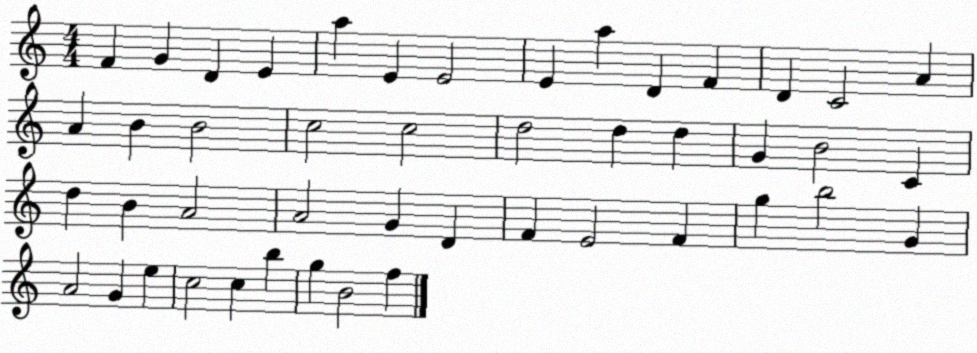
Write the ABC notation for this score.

X:1
T:
M:4/4
L:1/8
K:C
F2 G2 D2 E2 | a2 E2 E4 | E2 a2 D2 F2 | D2 C4 A2 |
A2 B2 B4 | c4 c4 | d4 d2 d2 | G2 B4 C2 |
d2 B2 A4 | A4 G2 D2 | F2 E4 F2 | g2 b4 G2 |
A4 G2 e2 | c4 c2 b2 | g2 B4 f2 |]